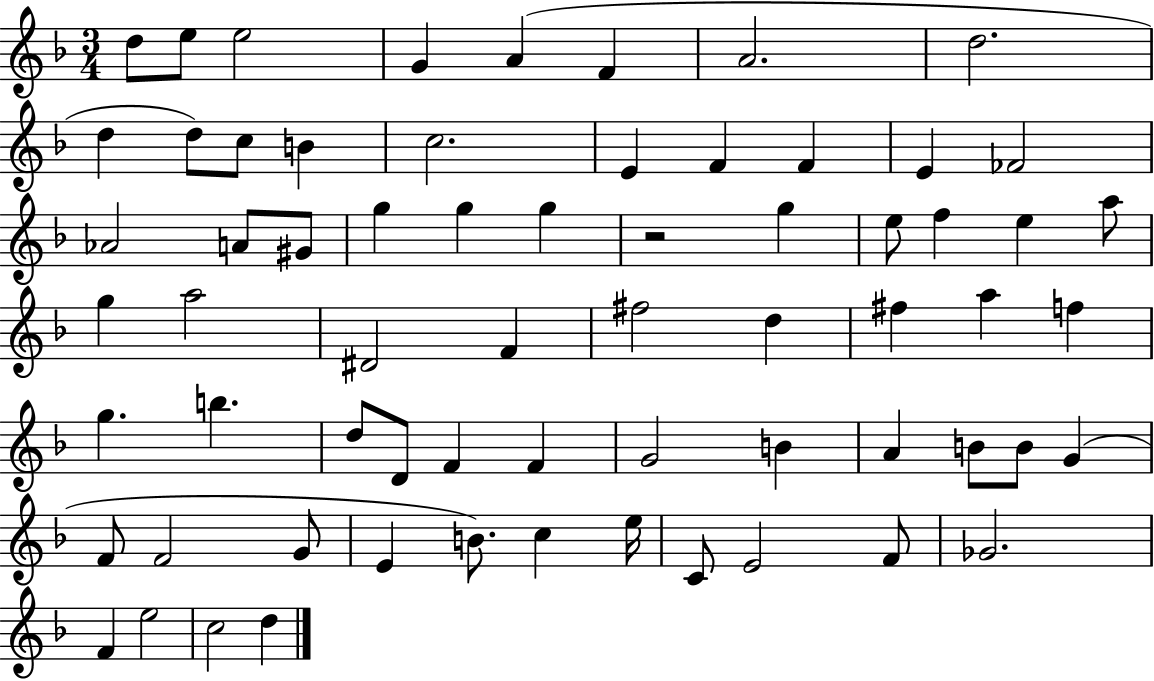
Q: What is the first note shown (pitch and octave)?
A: D5